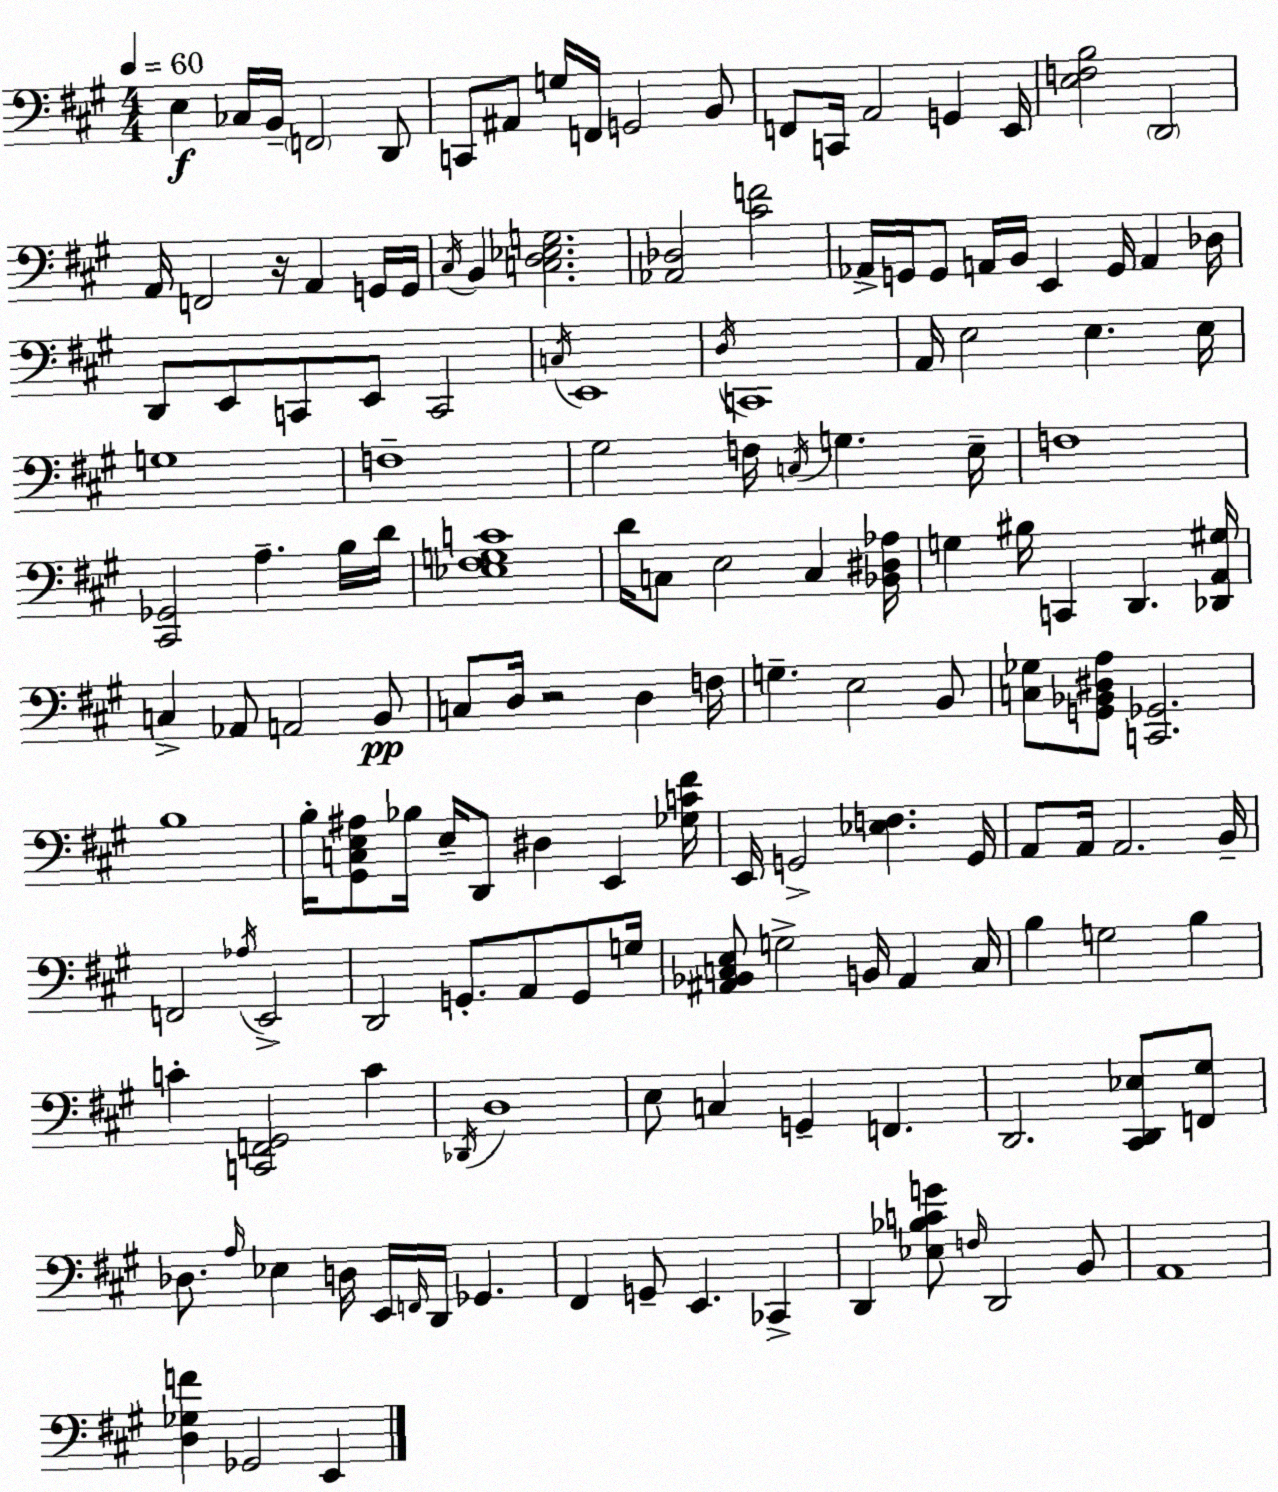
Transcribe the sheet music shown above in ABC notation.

X:1
T:
M:4/4
L:1/8
Q:1/4=60
K:A clef=bass
!f!E,2 _C,/2 !tenuto!B,,/2 =F,,4 D,, | =C,, ^A,, =G,/2 =F,,/2 =G,,4 B,, | =F,, =C,,/2 A,,4 =G,,2 E,,/2 | [E,=F,B,]4 D,,4 |
A,,/2 =F,,4 z/2 A,,2 =G,,/2 =G,,/2 | {/C,/2} B,,2 [=C,D,_E,=G,]6 | [_A,,_D,]4 [C=F]4 | !accent!_A,,/2 =G,,/2 =G,, =A,,/2 B,,/2 E,,2 =G,,/2 =A,,2 _D,/2 |
D,, E,, =C,, E,, =C,,4 | {/=C,/2} E,,8 | {/D,/2} =C,,8 | A,,/2 E,4 E,3 E,/2 |
=G,8 | !tenuto!=F,8 | G,4 =F,/2 {/=C,/2} =G,3 !tenuto!E,/2 | =F,8 |
[C,,_G,,]4 !tenuto!A,3 B,/2 D/2 | [_E,F,=G,=C]8 | D/2 =C, E,4 =C,2 [_B,,^D,_A,]/2 | =G,2 ^B,/2 =C,,2 D,,3 [_D,,A,,^G,]/2 |
!accent!=C,2 _A,, =A,,4 !pp!B,, | =C, D,/2 z4 D,2 =F,/2 | !tenuto!=G,3 E,4 B,, | [=C,_G,] [=G,,_B,,^D,A,] [=C,,_G,,]6 |
B,8 | .B,/2 [G,,=C,E,^A,] _B,/2 !tenuto!E,/2 D,, ^D,2 E,,2 [_G,=CF]/2 | E,,/2 !accent!=G,,4 [_E,=F,]3 =G,,/2 | A,, A,,/2 A,,6 !tenuto!B,,/2 |
=F,,4 {/_A,/2} !accent!E,,4 | D,,4 .=G,,3/2 A,, =G,, =G,/2 | [^A,,_B,,=C,E,] !accent!=G,4 =B,,/2 ^A,,2 =C,/2 | B,2 =G,4 B,2 |
.=C2 [=C,,=F,,G,,]4 =C2 | {/_D,,/2} =D,8 | E, =C,2 !tenuto!=G,,2 =F,,3 | D,,6 [C,,D,,_E,] [=F,,G,] |
_D,3/2 {A,/2} _E,2 =D,/2 =E,,/2 {=F,,/2} =D,,/2 _G,,3 | F,,2 !tenuto!=G,, E,,3 !accent!_C,,2 | D,,2 [_E,_B,=C=G] {=F,/2} D,,4 =B,, | A,,8 |
[D,_G,=F]2 _G,,4 E,,2 |]